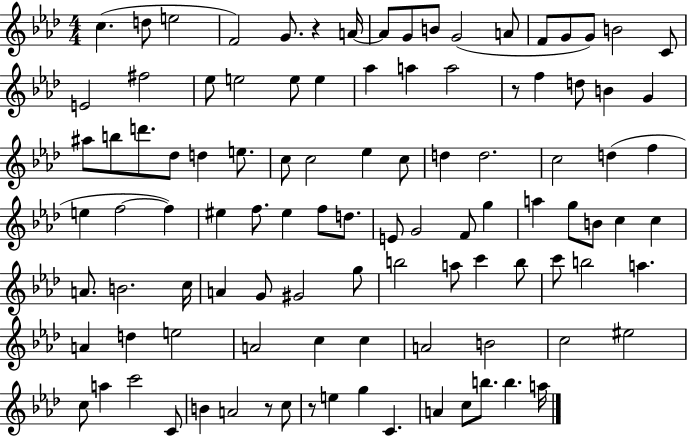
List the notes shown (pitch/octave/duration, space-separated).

C5/q. D5/e E5/h F4/h G4/e. R/q A4/s A4/e G4/e B4/e G4/h A4/e F4/e G4/e G4/e B4/h C4/e E4/h F#5/h Eb5/e E5/h E5/e E5/q Ab5/q A5/q A5/h R/e F5/q D5/e B4/q G4/q A#5/e B5/e D6/e. Db5/e D5/q E5/e. C5/e C5/h Eb5/q C5/e D5/q D5/h. C5/h D5/q F5/q E5/q F5/h F5/q E#5/q F5/e. E#5/q F5/e D5/e. E4/e G4/h F4/e G5/q A5/q G5/e B4/e C5/q C5/q A4/e. B4/h. C5/s A4/q G4/e G#4/h G5/e B5/h A5/e C6/q B5/e C6/e B5/h A5/q. A4/q D5/q E5/h A4/h C5/q C5/q A4/h B4/h C5/h E#5/h C5/e A5/q C6/h C4/e B4/q A4/h R/e C5/e R/e E5/q G5/q C4/q. A4/q C5/e B5/e. B5/q. A5/s